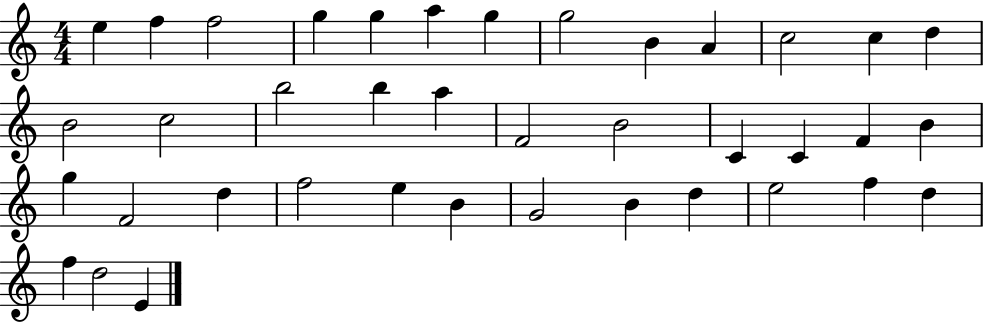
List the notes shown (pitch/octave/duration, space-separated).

E5/q F5/q F5/h G5/q G5/q A5/q G5/q G5/h B4/q A4/q C5/h C5/q D5/q B4/h C5/h B5/h B5/q A5/q F4/h B4/h C4/q C4/q F4/q B4/q G5/q F4/h D5/q F5/h E5/q B4/q G4/h B4/q D5/q E5/h F5/q D5/q F5/q D5/h E4/q